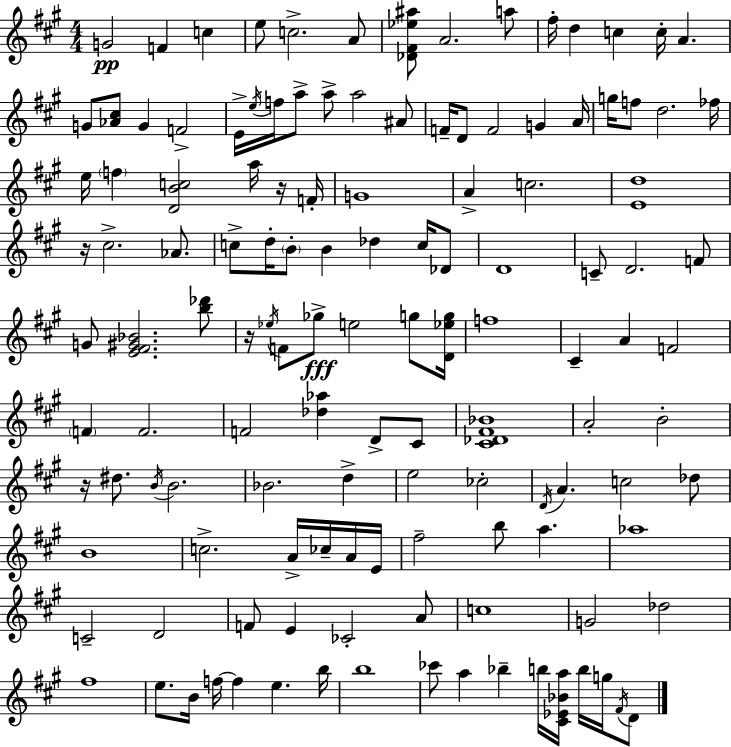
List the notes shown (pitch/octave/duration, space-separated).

G4/h F4/q C5/q E5/e C5/h. A4/e [Db4,F#4,Eb5,A#5]/e A4/h. A5/e F#5/s D5/q C5/q C5/s A4/q. G4/e [Ab4,C#5]/e G4/q F4/h E4/s {E5/s} F5/s A5/e A5/e A5/h A#4/e F4/s D4/e F4/h G4/q A4/s G5/s F5/e D5/h. Fb5/s E5/s F5/q [D4,B4,C5]/h A5/s R/s F4/s G4/w A4/q C5/h. [E4,D5]/w R/s C#5/h. Ab4/e. C5/e D5/s B4/e B4/q Db5/q C5/s Db4/e D4/w C4/e D4/h. F4/e G4/e [E4,F#4,G#4,Bb4]/h. [B5,Db6]/e R/s {Eb5/s} F4/e Gb5/e E5/h G5/e [D4,Eb5,G5]/s F5/w C#4/q A4/q F4/h F4/q F4/h. F4/h [Db5,Ab5]/q D4/e C#4/e [C#4,Db4,F#4,Bb4]/w A4/h B4/h R/s D#5/e. {B4/s} B4/h. Bb4/h. D5/q E5/h Cb5/h {D4/s} A4/q. C5/h Db5/e B4/w C5/h. A4/s Cb5/s A4/s E4/s F#5/h B5/e A5/q. Ab5/w C4/h D4/h F4/e E4/q Cb4/h A4/e C5/w G4/h Db5/h F#5/w E5/e. B4/s F5/s F5/q E5/q. B5/s B5/w Cb6/e A5/q Bb5/q B5/s [C#4,Eb4,Bb4,A5]/s B5/s G5/s {F#4/s} D4/e